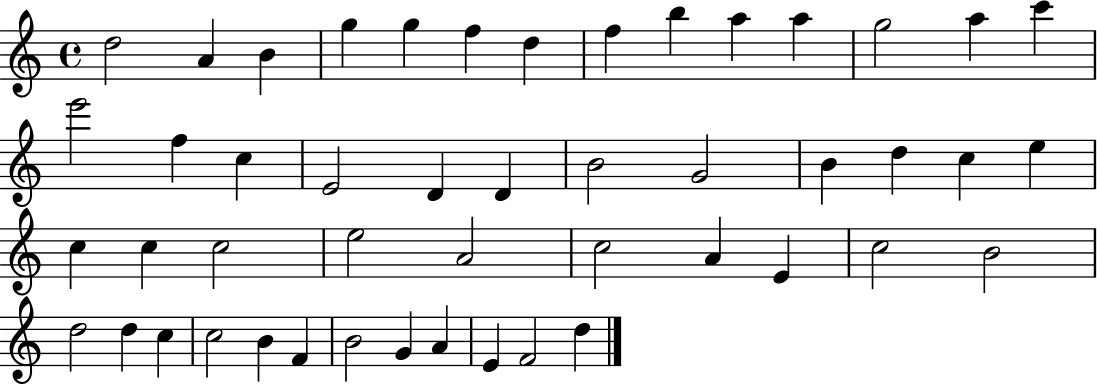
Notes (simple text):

D5/h A4/q B4/q G5/q G5/q F5/q D5/q F5/q B5/q A5/q A5/q G5/h A5/q C6/q E6/h F5/q C5/q E4/h D4/q D4/q B4/h G4/h B4/q D5/q C5/q E5/q C5/q C5/q C5/h E5/h A4/h C5/h A4/q E4/q C5/h B4/h D5/h D5/q C5/q C5/h B4/q F4/q B4/h G4/q A4/q E4/q F4/h D5/q